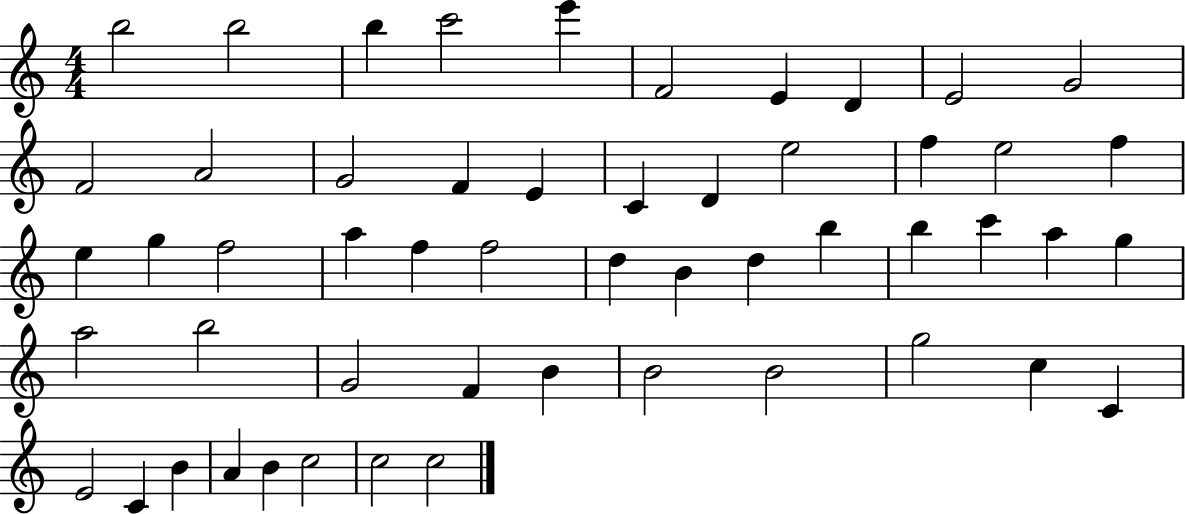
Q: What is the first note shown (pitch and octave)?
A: B5